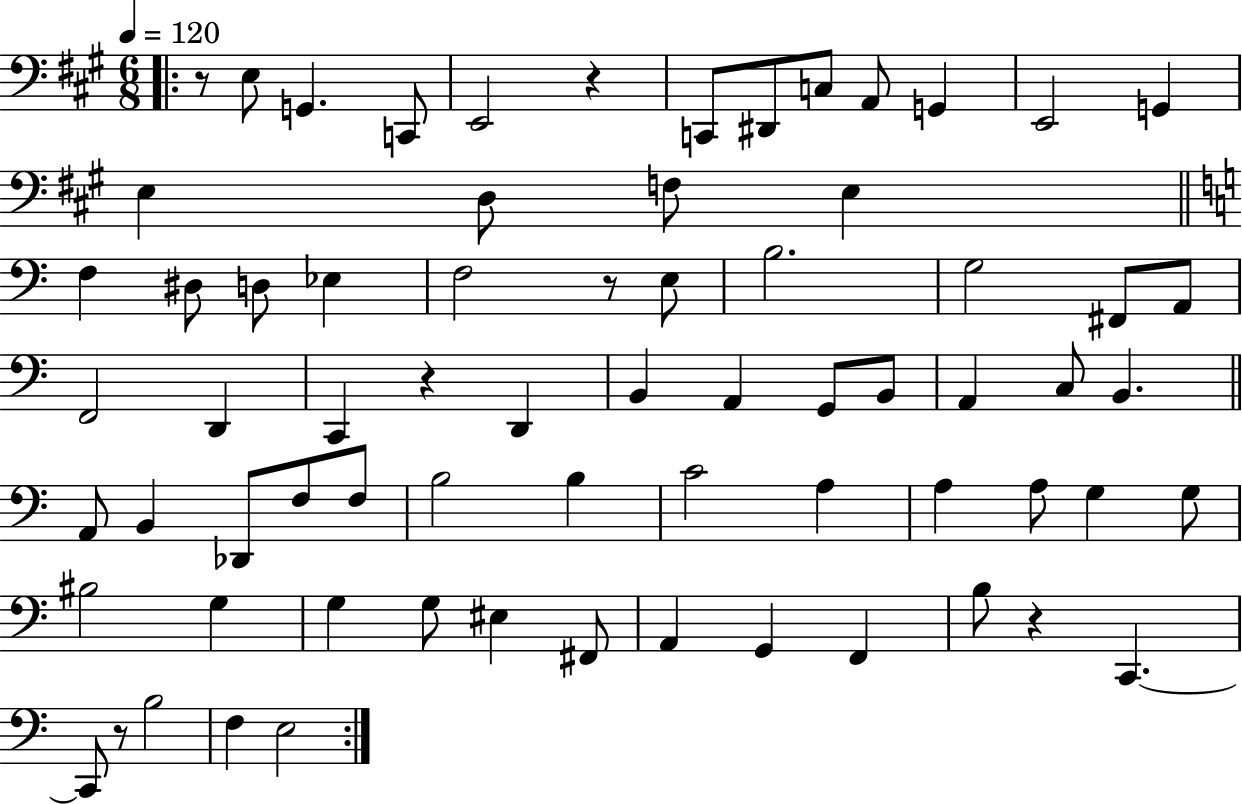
X:1
T:
M:6/8
L:1/8
Q:1/4=120
K:A clef=bass
|: z E, =G,,3 =C,, | E,,4 z2 | =C,, ^D,, =C, A,, =G,,2 | E,,4 =G,,2 |
E,2 D, =F, E,2 ||
K:C clef=bass
F,2 ^D, =D, _E,2 | F,4 z E, | B,6 | G,4 ^F,, A,, |
F,,4 D,,2 | C,,2 z2 D,,2 | B,,2 A,,2 G,, B,, | A,,2 C, B,,3 ||
K:C clef=bass
A,, B,,2 _D,, F, F, | B,4 B,2 | C4 A,2 | A,2 A, G,2 G, |
^B,4 G,2 | G,2 G, ^E,2 ^F,, | A,,2 G,,2 F,,2 | B, z2 C,,3- |
C,, z B,4 | F,2 E,4 :|